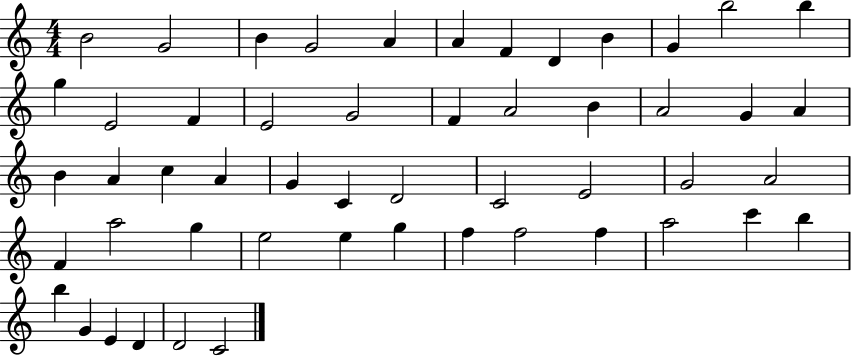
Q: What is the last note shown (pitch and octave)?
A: C4